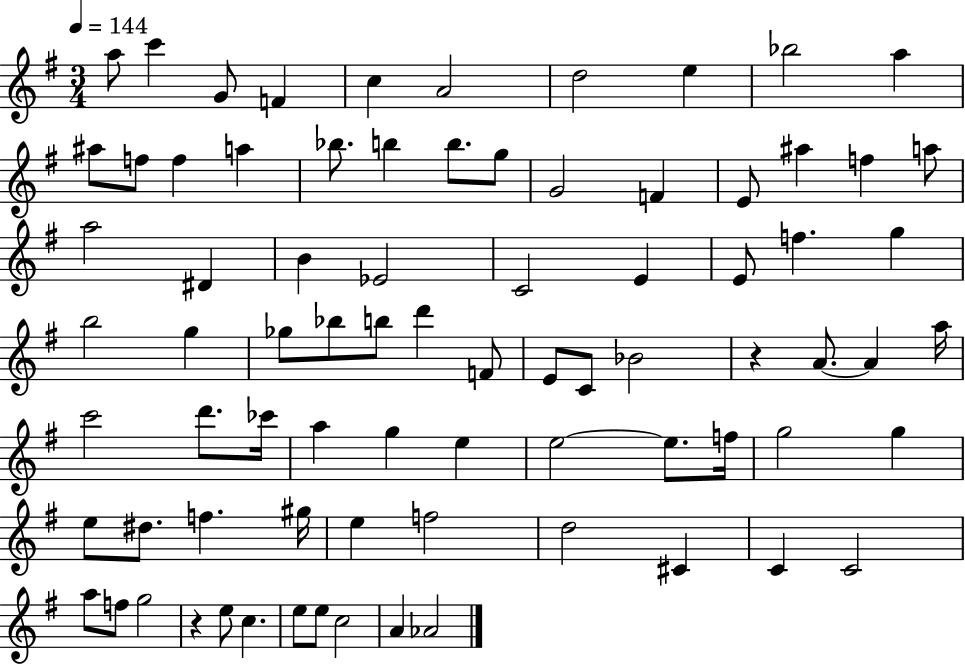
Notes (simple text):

A5/e C6/q G4/e F4/q C5/q A4/h D5/h E5/q Bb5/h A5/q A#5/e F5/e F5/q A5/q Bb5/e. B5/q B5/e. G5/e G4/h F4/q E4/e A#5/q F5/q A5/e A5/h D#4/q B4/q Eb4/h C4/h E4/q E4/e F5/q. G5/q B5/h G5/q Gb5/e Bb5/e B5/e D6/q F4/e E4/e C4/e Bb4/h R/q A4/e. A4/q A5/s C6/h D6/e. Cb6/s A5/q G5/q E5/q E5/h E5/e. F5/s G5/h G5/q E5/e D#5/e. F5/q. G#5/s E5/q F5/h D5/h C#4/q C4/q C4/h A5/e F5/e G5/h R/q E5/e C5/q. E5/e E5/e C5/h A4/q Ab4/h